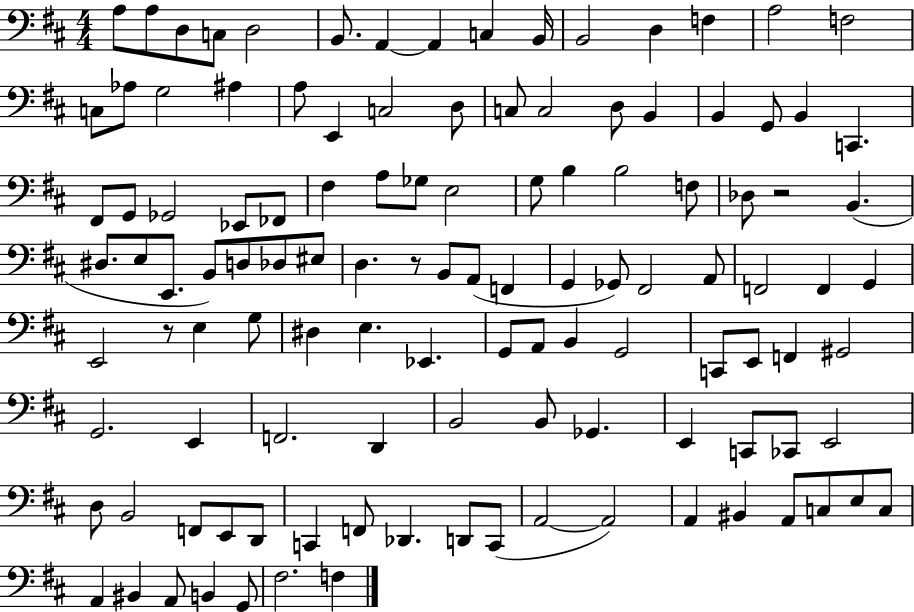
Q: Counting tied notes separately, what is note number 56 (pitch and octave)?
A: A2